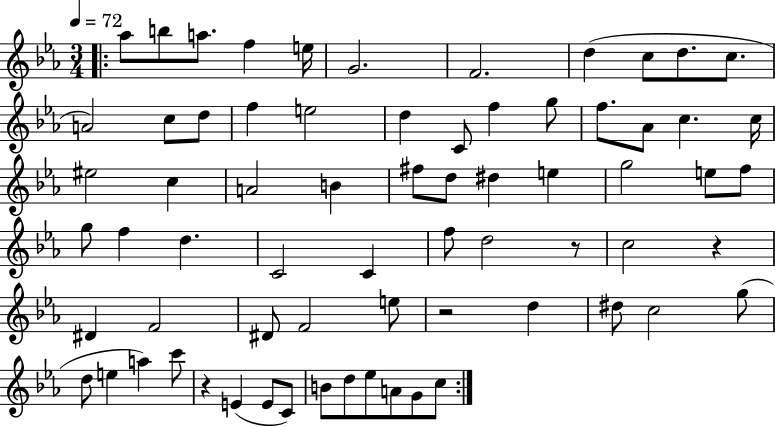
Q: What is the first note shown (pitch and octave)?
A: Ab5